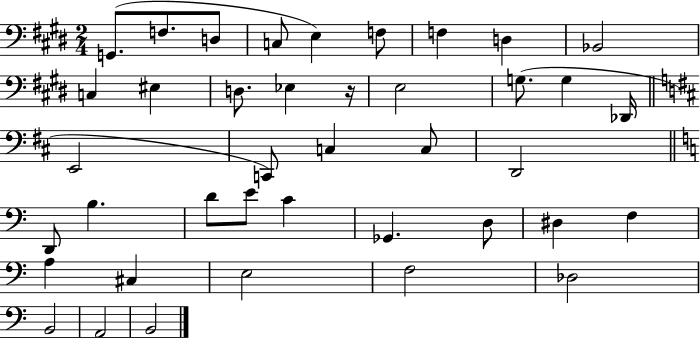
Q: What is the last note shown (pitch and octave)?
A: B2